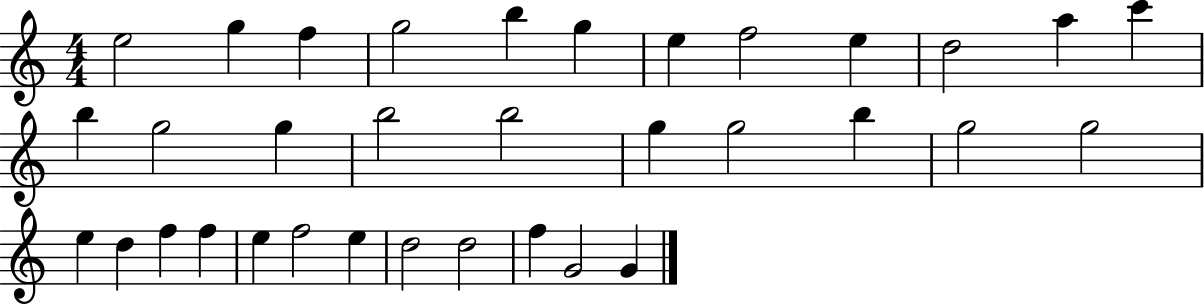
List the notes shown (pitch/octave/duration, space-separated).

E5/h G5/q F5/q G5/h B5/q G5/q E5/q F5/h E5/q D5/h A5/q C6/q B5/q G5/h G5/q B5/h B5/h G5/q G5/h B5/q G5/h G5/h E5/q D5/q F5/q F5/q E5/q F5/h E5/q D5/h D5/h F5/q G4/h G4/q